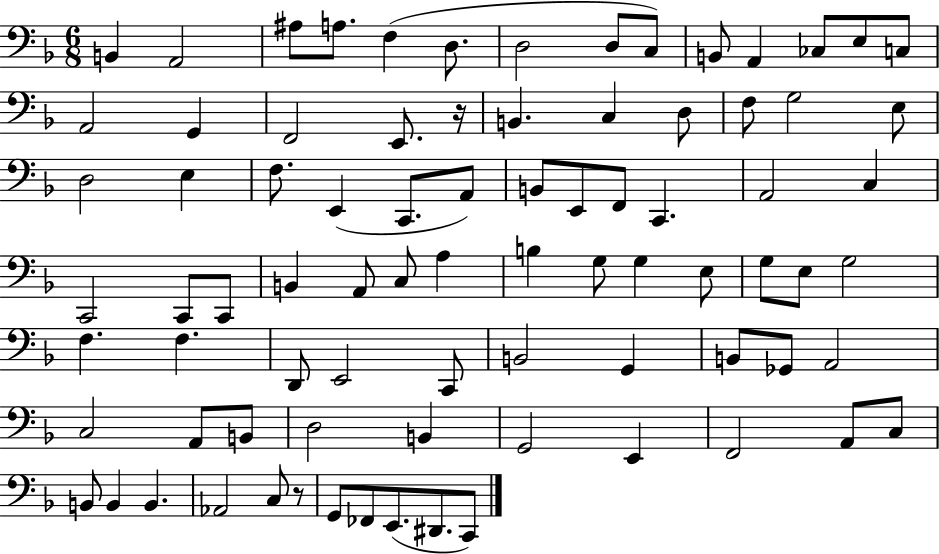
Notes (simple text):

B2/q A2/h A#3/e A3/e. F3/q D3/e. D3/h D3/e C3/e B2/e A2/q Cb3/e E3/e C3/e A2/h G2/q F2/h E2/e. R/s B2/q. C3/q D3/e F3/e G3/h E3/e D3/h E3/q F3/e. E2/q C2/e. A2/e B2/e E2/e F2/e C2/q. A2/h C3/q C2/h C2/e C2/e B2/q A2/e C3/e A3/q B3/q G3/e G3/q E3/e G3/e E3/e G3/h F3/q. F3/q. D2/e E2/h C2/e B2/h G2/q B2/e Gb2/e A2/h C3/h A2/e B2/e D3/h B2/q G2/h E2/q F2/h A2/e C3/e B2/e B2/q B2/q. Ab2/h C3/e R/e G2/e Fb2/e E2/e. D#2/e. C2/e